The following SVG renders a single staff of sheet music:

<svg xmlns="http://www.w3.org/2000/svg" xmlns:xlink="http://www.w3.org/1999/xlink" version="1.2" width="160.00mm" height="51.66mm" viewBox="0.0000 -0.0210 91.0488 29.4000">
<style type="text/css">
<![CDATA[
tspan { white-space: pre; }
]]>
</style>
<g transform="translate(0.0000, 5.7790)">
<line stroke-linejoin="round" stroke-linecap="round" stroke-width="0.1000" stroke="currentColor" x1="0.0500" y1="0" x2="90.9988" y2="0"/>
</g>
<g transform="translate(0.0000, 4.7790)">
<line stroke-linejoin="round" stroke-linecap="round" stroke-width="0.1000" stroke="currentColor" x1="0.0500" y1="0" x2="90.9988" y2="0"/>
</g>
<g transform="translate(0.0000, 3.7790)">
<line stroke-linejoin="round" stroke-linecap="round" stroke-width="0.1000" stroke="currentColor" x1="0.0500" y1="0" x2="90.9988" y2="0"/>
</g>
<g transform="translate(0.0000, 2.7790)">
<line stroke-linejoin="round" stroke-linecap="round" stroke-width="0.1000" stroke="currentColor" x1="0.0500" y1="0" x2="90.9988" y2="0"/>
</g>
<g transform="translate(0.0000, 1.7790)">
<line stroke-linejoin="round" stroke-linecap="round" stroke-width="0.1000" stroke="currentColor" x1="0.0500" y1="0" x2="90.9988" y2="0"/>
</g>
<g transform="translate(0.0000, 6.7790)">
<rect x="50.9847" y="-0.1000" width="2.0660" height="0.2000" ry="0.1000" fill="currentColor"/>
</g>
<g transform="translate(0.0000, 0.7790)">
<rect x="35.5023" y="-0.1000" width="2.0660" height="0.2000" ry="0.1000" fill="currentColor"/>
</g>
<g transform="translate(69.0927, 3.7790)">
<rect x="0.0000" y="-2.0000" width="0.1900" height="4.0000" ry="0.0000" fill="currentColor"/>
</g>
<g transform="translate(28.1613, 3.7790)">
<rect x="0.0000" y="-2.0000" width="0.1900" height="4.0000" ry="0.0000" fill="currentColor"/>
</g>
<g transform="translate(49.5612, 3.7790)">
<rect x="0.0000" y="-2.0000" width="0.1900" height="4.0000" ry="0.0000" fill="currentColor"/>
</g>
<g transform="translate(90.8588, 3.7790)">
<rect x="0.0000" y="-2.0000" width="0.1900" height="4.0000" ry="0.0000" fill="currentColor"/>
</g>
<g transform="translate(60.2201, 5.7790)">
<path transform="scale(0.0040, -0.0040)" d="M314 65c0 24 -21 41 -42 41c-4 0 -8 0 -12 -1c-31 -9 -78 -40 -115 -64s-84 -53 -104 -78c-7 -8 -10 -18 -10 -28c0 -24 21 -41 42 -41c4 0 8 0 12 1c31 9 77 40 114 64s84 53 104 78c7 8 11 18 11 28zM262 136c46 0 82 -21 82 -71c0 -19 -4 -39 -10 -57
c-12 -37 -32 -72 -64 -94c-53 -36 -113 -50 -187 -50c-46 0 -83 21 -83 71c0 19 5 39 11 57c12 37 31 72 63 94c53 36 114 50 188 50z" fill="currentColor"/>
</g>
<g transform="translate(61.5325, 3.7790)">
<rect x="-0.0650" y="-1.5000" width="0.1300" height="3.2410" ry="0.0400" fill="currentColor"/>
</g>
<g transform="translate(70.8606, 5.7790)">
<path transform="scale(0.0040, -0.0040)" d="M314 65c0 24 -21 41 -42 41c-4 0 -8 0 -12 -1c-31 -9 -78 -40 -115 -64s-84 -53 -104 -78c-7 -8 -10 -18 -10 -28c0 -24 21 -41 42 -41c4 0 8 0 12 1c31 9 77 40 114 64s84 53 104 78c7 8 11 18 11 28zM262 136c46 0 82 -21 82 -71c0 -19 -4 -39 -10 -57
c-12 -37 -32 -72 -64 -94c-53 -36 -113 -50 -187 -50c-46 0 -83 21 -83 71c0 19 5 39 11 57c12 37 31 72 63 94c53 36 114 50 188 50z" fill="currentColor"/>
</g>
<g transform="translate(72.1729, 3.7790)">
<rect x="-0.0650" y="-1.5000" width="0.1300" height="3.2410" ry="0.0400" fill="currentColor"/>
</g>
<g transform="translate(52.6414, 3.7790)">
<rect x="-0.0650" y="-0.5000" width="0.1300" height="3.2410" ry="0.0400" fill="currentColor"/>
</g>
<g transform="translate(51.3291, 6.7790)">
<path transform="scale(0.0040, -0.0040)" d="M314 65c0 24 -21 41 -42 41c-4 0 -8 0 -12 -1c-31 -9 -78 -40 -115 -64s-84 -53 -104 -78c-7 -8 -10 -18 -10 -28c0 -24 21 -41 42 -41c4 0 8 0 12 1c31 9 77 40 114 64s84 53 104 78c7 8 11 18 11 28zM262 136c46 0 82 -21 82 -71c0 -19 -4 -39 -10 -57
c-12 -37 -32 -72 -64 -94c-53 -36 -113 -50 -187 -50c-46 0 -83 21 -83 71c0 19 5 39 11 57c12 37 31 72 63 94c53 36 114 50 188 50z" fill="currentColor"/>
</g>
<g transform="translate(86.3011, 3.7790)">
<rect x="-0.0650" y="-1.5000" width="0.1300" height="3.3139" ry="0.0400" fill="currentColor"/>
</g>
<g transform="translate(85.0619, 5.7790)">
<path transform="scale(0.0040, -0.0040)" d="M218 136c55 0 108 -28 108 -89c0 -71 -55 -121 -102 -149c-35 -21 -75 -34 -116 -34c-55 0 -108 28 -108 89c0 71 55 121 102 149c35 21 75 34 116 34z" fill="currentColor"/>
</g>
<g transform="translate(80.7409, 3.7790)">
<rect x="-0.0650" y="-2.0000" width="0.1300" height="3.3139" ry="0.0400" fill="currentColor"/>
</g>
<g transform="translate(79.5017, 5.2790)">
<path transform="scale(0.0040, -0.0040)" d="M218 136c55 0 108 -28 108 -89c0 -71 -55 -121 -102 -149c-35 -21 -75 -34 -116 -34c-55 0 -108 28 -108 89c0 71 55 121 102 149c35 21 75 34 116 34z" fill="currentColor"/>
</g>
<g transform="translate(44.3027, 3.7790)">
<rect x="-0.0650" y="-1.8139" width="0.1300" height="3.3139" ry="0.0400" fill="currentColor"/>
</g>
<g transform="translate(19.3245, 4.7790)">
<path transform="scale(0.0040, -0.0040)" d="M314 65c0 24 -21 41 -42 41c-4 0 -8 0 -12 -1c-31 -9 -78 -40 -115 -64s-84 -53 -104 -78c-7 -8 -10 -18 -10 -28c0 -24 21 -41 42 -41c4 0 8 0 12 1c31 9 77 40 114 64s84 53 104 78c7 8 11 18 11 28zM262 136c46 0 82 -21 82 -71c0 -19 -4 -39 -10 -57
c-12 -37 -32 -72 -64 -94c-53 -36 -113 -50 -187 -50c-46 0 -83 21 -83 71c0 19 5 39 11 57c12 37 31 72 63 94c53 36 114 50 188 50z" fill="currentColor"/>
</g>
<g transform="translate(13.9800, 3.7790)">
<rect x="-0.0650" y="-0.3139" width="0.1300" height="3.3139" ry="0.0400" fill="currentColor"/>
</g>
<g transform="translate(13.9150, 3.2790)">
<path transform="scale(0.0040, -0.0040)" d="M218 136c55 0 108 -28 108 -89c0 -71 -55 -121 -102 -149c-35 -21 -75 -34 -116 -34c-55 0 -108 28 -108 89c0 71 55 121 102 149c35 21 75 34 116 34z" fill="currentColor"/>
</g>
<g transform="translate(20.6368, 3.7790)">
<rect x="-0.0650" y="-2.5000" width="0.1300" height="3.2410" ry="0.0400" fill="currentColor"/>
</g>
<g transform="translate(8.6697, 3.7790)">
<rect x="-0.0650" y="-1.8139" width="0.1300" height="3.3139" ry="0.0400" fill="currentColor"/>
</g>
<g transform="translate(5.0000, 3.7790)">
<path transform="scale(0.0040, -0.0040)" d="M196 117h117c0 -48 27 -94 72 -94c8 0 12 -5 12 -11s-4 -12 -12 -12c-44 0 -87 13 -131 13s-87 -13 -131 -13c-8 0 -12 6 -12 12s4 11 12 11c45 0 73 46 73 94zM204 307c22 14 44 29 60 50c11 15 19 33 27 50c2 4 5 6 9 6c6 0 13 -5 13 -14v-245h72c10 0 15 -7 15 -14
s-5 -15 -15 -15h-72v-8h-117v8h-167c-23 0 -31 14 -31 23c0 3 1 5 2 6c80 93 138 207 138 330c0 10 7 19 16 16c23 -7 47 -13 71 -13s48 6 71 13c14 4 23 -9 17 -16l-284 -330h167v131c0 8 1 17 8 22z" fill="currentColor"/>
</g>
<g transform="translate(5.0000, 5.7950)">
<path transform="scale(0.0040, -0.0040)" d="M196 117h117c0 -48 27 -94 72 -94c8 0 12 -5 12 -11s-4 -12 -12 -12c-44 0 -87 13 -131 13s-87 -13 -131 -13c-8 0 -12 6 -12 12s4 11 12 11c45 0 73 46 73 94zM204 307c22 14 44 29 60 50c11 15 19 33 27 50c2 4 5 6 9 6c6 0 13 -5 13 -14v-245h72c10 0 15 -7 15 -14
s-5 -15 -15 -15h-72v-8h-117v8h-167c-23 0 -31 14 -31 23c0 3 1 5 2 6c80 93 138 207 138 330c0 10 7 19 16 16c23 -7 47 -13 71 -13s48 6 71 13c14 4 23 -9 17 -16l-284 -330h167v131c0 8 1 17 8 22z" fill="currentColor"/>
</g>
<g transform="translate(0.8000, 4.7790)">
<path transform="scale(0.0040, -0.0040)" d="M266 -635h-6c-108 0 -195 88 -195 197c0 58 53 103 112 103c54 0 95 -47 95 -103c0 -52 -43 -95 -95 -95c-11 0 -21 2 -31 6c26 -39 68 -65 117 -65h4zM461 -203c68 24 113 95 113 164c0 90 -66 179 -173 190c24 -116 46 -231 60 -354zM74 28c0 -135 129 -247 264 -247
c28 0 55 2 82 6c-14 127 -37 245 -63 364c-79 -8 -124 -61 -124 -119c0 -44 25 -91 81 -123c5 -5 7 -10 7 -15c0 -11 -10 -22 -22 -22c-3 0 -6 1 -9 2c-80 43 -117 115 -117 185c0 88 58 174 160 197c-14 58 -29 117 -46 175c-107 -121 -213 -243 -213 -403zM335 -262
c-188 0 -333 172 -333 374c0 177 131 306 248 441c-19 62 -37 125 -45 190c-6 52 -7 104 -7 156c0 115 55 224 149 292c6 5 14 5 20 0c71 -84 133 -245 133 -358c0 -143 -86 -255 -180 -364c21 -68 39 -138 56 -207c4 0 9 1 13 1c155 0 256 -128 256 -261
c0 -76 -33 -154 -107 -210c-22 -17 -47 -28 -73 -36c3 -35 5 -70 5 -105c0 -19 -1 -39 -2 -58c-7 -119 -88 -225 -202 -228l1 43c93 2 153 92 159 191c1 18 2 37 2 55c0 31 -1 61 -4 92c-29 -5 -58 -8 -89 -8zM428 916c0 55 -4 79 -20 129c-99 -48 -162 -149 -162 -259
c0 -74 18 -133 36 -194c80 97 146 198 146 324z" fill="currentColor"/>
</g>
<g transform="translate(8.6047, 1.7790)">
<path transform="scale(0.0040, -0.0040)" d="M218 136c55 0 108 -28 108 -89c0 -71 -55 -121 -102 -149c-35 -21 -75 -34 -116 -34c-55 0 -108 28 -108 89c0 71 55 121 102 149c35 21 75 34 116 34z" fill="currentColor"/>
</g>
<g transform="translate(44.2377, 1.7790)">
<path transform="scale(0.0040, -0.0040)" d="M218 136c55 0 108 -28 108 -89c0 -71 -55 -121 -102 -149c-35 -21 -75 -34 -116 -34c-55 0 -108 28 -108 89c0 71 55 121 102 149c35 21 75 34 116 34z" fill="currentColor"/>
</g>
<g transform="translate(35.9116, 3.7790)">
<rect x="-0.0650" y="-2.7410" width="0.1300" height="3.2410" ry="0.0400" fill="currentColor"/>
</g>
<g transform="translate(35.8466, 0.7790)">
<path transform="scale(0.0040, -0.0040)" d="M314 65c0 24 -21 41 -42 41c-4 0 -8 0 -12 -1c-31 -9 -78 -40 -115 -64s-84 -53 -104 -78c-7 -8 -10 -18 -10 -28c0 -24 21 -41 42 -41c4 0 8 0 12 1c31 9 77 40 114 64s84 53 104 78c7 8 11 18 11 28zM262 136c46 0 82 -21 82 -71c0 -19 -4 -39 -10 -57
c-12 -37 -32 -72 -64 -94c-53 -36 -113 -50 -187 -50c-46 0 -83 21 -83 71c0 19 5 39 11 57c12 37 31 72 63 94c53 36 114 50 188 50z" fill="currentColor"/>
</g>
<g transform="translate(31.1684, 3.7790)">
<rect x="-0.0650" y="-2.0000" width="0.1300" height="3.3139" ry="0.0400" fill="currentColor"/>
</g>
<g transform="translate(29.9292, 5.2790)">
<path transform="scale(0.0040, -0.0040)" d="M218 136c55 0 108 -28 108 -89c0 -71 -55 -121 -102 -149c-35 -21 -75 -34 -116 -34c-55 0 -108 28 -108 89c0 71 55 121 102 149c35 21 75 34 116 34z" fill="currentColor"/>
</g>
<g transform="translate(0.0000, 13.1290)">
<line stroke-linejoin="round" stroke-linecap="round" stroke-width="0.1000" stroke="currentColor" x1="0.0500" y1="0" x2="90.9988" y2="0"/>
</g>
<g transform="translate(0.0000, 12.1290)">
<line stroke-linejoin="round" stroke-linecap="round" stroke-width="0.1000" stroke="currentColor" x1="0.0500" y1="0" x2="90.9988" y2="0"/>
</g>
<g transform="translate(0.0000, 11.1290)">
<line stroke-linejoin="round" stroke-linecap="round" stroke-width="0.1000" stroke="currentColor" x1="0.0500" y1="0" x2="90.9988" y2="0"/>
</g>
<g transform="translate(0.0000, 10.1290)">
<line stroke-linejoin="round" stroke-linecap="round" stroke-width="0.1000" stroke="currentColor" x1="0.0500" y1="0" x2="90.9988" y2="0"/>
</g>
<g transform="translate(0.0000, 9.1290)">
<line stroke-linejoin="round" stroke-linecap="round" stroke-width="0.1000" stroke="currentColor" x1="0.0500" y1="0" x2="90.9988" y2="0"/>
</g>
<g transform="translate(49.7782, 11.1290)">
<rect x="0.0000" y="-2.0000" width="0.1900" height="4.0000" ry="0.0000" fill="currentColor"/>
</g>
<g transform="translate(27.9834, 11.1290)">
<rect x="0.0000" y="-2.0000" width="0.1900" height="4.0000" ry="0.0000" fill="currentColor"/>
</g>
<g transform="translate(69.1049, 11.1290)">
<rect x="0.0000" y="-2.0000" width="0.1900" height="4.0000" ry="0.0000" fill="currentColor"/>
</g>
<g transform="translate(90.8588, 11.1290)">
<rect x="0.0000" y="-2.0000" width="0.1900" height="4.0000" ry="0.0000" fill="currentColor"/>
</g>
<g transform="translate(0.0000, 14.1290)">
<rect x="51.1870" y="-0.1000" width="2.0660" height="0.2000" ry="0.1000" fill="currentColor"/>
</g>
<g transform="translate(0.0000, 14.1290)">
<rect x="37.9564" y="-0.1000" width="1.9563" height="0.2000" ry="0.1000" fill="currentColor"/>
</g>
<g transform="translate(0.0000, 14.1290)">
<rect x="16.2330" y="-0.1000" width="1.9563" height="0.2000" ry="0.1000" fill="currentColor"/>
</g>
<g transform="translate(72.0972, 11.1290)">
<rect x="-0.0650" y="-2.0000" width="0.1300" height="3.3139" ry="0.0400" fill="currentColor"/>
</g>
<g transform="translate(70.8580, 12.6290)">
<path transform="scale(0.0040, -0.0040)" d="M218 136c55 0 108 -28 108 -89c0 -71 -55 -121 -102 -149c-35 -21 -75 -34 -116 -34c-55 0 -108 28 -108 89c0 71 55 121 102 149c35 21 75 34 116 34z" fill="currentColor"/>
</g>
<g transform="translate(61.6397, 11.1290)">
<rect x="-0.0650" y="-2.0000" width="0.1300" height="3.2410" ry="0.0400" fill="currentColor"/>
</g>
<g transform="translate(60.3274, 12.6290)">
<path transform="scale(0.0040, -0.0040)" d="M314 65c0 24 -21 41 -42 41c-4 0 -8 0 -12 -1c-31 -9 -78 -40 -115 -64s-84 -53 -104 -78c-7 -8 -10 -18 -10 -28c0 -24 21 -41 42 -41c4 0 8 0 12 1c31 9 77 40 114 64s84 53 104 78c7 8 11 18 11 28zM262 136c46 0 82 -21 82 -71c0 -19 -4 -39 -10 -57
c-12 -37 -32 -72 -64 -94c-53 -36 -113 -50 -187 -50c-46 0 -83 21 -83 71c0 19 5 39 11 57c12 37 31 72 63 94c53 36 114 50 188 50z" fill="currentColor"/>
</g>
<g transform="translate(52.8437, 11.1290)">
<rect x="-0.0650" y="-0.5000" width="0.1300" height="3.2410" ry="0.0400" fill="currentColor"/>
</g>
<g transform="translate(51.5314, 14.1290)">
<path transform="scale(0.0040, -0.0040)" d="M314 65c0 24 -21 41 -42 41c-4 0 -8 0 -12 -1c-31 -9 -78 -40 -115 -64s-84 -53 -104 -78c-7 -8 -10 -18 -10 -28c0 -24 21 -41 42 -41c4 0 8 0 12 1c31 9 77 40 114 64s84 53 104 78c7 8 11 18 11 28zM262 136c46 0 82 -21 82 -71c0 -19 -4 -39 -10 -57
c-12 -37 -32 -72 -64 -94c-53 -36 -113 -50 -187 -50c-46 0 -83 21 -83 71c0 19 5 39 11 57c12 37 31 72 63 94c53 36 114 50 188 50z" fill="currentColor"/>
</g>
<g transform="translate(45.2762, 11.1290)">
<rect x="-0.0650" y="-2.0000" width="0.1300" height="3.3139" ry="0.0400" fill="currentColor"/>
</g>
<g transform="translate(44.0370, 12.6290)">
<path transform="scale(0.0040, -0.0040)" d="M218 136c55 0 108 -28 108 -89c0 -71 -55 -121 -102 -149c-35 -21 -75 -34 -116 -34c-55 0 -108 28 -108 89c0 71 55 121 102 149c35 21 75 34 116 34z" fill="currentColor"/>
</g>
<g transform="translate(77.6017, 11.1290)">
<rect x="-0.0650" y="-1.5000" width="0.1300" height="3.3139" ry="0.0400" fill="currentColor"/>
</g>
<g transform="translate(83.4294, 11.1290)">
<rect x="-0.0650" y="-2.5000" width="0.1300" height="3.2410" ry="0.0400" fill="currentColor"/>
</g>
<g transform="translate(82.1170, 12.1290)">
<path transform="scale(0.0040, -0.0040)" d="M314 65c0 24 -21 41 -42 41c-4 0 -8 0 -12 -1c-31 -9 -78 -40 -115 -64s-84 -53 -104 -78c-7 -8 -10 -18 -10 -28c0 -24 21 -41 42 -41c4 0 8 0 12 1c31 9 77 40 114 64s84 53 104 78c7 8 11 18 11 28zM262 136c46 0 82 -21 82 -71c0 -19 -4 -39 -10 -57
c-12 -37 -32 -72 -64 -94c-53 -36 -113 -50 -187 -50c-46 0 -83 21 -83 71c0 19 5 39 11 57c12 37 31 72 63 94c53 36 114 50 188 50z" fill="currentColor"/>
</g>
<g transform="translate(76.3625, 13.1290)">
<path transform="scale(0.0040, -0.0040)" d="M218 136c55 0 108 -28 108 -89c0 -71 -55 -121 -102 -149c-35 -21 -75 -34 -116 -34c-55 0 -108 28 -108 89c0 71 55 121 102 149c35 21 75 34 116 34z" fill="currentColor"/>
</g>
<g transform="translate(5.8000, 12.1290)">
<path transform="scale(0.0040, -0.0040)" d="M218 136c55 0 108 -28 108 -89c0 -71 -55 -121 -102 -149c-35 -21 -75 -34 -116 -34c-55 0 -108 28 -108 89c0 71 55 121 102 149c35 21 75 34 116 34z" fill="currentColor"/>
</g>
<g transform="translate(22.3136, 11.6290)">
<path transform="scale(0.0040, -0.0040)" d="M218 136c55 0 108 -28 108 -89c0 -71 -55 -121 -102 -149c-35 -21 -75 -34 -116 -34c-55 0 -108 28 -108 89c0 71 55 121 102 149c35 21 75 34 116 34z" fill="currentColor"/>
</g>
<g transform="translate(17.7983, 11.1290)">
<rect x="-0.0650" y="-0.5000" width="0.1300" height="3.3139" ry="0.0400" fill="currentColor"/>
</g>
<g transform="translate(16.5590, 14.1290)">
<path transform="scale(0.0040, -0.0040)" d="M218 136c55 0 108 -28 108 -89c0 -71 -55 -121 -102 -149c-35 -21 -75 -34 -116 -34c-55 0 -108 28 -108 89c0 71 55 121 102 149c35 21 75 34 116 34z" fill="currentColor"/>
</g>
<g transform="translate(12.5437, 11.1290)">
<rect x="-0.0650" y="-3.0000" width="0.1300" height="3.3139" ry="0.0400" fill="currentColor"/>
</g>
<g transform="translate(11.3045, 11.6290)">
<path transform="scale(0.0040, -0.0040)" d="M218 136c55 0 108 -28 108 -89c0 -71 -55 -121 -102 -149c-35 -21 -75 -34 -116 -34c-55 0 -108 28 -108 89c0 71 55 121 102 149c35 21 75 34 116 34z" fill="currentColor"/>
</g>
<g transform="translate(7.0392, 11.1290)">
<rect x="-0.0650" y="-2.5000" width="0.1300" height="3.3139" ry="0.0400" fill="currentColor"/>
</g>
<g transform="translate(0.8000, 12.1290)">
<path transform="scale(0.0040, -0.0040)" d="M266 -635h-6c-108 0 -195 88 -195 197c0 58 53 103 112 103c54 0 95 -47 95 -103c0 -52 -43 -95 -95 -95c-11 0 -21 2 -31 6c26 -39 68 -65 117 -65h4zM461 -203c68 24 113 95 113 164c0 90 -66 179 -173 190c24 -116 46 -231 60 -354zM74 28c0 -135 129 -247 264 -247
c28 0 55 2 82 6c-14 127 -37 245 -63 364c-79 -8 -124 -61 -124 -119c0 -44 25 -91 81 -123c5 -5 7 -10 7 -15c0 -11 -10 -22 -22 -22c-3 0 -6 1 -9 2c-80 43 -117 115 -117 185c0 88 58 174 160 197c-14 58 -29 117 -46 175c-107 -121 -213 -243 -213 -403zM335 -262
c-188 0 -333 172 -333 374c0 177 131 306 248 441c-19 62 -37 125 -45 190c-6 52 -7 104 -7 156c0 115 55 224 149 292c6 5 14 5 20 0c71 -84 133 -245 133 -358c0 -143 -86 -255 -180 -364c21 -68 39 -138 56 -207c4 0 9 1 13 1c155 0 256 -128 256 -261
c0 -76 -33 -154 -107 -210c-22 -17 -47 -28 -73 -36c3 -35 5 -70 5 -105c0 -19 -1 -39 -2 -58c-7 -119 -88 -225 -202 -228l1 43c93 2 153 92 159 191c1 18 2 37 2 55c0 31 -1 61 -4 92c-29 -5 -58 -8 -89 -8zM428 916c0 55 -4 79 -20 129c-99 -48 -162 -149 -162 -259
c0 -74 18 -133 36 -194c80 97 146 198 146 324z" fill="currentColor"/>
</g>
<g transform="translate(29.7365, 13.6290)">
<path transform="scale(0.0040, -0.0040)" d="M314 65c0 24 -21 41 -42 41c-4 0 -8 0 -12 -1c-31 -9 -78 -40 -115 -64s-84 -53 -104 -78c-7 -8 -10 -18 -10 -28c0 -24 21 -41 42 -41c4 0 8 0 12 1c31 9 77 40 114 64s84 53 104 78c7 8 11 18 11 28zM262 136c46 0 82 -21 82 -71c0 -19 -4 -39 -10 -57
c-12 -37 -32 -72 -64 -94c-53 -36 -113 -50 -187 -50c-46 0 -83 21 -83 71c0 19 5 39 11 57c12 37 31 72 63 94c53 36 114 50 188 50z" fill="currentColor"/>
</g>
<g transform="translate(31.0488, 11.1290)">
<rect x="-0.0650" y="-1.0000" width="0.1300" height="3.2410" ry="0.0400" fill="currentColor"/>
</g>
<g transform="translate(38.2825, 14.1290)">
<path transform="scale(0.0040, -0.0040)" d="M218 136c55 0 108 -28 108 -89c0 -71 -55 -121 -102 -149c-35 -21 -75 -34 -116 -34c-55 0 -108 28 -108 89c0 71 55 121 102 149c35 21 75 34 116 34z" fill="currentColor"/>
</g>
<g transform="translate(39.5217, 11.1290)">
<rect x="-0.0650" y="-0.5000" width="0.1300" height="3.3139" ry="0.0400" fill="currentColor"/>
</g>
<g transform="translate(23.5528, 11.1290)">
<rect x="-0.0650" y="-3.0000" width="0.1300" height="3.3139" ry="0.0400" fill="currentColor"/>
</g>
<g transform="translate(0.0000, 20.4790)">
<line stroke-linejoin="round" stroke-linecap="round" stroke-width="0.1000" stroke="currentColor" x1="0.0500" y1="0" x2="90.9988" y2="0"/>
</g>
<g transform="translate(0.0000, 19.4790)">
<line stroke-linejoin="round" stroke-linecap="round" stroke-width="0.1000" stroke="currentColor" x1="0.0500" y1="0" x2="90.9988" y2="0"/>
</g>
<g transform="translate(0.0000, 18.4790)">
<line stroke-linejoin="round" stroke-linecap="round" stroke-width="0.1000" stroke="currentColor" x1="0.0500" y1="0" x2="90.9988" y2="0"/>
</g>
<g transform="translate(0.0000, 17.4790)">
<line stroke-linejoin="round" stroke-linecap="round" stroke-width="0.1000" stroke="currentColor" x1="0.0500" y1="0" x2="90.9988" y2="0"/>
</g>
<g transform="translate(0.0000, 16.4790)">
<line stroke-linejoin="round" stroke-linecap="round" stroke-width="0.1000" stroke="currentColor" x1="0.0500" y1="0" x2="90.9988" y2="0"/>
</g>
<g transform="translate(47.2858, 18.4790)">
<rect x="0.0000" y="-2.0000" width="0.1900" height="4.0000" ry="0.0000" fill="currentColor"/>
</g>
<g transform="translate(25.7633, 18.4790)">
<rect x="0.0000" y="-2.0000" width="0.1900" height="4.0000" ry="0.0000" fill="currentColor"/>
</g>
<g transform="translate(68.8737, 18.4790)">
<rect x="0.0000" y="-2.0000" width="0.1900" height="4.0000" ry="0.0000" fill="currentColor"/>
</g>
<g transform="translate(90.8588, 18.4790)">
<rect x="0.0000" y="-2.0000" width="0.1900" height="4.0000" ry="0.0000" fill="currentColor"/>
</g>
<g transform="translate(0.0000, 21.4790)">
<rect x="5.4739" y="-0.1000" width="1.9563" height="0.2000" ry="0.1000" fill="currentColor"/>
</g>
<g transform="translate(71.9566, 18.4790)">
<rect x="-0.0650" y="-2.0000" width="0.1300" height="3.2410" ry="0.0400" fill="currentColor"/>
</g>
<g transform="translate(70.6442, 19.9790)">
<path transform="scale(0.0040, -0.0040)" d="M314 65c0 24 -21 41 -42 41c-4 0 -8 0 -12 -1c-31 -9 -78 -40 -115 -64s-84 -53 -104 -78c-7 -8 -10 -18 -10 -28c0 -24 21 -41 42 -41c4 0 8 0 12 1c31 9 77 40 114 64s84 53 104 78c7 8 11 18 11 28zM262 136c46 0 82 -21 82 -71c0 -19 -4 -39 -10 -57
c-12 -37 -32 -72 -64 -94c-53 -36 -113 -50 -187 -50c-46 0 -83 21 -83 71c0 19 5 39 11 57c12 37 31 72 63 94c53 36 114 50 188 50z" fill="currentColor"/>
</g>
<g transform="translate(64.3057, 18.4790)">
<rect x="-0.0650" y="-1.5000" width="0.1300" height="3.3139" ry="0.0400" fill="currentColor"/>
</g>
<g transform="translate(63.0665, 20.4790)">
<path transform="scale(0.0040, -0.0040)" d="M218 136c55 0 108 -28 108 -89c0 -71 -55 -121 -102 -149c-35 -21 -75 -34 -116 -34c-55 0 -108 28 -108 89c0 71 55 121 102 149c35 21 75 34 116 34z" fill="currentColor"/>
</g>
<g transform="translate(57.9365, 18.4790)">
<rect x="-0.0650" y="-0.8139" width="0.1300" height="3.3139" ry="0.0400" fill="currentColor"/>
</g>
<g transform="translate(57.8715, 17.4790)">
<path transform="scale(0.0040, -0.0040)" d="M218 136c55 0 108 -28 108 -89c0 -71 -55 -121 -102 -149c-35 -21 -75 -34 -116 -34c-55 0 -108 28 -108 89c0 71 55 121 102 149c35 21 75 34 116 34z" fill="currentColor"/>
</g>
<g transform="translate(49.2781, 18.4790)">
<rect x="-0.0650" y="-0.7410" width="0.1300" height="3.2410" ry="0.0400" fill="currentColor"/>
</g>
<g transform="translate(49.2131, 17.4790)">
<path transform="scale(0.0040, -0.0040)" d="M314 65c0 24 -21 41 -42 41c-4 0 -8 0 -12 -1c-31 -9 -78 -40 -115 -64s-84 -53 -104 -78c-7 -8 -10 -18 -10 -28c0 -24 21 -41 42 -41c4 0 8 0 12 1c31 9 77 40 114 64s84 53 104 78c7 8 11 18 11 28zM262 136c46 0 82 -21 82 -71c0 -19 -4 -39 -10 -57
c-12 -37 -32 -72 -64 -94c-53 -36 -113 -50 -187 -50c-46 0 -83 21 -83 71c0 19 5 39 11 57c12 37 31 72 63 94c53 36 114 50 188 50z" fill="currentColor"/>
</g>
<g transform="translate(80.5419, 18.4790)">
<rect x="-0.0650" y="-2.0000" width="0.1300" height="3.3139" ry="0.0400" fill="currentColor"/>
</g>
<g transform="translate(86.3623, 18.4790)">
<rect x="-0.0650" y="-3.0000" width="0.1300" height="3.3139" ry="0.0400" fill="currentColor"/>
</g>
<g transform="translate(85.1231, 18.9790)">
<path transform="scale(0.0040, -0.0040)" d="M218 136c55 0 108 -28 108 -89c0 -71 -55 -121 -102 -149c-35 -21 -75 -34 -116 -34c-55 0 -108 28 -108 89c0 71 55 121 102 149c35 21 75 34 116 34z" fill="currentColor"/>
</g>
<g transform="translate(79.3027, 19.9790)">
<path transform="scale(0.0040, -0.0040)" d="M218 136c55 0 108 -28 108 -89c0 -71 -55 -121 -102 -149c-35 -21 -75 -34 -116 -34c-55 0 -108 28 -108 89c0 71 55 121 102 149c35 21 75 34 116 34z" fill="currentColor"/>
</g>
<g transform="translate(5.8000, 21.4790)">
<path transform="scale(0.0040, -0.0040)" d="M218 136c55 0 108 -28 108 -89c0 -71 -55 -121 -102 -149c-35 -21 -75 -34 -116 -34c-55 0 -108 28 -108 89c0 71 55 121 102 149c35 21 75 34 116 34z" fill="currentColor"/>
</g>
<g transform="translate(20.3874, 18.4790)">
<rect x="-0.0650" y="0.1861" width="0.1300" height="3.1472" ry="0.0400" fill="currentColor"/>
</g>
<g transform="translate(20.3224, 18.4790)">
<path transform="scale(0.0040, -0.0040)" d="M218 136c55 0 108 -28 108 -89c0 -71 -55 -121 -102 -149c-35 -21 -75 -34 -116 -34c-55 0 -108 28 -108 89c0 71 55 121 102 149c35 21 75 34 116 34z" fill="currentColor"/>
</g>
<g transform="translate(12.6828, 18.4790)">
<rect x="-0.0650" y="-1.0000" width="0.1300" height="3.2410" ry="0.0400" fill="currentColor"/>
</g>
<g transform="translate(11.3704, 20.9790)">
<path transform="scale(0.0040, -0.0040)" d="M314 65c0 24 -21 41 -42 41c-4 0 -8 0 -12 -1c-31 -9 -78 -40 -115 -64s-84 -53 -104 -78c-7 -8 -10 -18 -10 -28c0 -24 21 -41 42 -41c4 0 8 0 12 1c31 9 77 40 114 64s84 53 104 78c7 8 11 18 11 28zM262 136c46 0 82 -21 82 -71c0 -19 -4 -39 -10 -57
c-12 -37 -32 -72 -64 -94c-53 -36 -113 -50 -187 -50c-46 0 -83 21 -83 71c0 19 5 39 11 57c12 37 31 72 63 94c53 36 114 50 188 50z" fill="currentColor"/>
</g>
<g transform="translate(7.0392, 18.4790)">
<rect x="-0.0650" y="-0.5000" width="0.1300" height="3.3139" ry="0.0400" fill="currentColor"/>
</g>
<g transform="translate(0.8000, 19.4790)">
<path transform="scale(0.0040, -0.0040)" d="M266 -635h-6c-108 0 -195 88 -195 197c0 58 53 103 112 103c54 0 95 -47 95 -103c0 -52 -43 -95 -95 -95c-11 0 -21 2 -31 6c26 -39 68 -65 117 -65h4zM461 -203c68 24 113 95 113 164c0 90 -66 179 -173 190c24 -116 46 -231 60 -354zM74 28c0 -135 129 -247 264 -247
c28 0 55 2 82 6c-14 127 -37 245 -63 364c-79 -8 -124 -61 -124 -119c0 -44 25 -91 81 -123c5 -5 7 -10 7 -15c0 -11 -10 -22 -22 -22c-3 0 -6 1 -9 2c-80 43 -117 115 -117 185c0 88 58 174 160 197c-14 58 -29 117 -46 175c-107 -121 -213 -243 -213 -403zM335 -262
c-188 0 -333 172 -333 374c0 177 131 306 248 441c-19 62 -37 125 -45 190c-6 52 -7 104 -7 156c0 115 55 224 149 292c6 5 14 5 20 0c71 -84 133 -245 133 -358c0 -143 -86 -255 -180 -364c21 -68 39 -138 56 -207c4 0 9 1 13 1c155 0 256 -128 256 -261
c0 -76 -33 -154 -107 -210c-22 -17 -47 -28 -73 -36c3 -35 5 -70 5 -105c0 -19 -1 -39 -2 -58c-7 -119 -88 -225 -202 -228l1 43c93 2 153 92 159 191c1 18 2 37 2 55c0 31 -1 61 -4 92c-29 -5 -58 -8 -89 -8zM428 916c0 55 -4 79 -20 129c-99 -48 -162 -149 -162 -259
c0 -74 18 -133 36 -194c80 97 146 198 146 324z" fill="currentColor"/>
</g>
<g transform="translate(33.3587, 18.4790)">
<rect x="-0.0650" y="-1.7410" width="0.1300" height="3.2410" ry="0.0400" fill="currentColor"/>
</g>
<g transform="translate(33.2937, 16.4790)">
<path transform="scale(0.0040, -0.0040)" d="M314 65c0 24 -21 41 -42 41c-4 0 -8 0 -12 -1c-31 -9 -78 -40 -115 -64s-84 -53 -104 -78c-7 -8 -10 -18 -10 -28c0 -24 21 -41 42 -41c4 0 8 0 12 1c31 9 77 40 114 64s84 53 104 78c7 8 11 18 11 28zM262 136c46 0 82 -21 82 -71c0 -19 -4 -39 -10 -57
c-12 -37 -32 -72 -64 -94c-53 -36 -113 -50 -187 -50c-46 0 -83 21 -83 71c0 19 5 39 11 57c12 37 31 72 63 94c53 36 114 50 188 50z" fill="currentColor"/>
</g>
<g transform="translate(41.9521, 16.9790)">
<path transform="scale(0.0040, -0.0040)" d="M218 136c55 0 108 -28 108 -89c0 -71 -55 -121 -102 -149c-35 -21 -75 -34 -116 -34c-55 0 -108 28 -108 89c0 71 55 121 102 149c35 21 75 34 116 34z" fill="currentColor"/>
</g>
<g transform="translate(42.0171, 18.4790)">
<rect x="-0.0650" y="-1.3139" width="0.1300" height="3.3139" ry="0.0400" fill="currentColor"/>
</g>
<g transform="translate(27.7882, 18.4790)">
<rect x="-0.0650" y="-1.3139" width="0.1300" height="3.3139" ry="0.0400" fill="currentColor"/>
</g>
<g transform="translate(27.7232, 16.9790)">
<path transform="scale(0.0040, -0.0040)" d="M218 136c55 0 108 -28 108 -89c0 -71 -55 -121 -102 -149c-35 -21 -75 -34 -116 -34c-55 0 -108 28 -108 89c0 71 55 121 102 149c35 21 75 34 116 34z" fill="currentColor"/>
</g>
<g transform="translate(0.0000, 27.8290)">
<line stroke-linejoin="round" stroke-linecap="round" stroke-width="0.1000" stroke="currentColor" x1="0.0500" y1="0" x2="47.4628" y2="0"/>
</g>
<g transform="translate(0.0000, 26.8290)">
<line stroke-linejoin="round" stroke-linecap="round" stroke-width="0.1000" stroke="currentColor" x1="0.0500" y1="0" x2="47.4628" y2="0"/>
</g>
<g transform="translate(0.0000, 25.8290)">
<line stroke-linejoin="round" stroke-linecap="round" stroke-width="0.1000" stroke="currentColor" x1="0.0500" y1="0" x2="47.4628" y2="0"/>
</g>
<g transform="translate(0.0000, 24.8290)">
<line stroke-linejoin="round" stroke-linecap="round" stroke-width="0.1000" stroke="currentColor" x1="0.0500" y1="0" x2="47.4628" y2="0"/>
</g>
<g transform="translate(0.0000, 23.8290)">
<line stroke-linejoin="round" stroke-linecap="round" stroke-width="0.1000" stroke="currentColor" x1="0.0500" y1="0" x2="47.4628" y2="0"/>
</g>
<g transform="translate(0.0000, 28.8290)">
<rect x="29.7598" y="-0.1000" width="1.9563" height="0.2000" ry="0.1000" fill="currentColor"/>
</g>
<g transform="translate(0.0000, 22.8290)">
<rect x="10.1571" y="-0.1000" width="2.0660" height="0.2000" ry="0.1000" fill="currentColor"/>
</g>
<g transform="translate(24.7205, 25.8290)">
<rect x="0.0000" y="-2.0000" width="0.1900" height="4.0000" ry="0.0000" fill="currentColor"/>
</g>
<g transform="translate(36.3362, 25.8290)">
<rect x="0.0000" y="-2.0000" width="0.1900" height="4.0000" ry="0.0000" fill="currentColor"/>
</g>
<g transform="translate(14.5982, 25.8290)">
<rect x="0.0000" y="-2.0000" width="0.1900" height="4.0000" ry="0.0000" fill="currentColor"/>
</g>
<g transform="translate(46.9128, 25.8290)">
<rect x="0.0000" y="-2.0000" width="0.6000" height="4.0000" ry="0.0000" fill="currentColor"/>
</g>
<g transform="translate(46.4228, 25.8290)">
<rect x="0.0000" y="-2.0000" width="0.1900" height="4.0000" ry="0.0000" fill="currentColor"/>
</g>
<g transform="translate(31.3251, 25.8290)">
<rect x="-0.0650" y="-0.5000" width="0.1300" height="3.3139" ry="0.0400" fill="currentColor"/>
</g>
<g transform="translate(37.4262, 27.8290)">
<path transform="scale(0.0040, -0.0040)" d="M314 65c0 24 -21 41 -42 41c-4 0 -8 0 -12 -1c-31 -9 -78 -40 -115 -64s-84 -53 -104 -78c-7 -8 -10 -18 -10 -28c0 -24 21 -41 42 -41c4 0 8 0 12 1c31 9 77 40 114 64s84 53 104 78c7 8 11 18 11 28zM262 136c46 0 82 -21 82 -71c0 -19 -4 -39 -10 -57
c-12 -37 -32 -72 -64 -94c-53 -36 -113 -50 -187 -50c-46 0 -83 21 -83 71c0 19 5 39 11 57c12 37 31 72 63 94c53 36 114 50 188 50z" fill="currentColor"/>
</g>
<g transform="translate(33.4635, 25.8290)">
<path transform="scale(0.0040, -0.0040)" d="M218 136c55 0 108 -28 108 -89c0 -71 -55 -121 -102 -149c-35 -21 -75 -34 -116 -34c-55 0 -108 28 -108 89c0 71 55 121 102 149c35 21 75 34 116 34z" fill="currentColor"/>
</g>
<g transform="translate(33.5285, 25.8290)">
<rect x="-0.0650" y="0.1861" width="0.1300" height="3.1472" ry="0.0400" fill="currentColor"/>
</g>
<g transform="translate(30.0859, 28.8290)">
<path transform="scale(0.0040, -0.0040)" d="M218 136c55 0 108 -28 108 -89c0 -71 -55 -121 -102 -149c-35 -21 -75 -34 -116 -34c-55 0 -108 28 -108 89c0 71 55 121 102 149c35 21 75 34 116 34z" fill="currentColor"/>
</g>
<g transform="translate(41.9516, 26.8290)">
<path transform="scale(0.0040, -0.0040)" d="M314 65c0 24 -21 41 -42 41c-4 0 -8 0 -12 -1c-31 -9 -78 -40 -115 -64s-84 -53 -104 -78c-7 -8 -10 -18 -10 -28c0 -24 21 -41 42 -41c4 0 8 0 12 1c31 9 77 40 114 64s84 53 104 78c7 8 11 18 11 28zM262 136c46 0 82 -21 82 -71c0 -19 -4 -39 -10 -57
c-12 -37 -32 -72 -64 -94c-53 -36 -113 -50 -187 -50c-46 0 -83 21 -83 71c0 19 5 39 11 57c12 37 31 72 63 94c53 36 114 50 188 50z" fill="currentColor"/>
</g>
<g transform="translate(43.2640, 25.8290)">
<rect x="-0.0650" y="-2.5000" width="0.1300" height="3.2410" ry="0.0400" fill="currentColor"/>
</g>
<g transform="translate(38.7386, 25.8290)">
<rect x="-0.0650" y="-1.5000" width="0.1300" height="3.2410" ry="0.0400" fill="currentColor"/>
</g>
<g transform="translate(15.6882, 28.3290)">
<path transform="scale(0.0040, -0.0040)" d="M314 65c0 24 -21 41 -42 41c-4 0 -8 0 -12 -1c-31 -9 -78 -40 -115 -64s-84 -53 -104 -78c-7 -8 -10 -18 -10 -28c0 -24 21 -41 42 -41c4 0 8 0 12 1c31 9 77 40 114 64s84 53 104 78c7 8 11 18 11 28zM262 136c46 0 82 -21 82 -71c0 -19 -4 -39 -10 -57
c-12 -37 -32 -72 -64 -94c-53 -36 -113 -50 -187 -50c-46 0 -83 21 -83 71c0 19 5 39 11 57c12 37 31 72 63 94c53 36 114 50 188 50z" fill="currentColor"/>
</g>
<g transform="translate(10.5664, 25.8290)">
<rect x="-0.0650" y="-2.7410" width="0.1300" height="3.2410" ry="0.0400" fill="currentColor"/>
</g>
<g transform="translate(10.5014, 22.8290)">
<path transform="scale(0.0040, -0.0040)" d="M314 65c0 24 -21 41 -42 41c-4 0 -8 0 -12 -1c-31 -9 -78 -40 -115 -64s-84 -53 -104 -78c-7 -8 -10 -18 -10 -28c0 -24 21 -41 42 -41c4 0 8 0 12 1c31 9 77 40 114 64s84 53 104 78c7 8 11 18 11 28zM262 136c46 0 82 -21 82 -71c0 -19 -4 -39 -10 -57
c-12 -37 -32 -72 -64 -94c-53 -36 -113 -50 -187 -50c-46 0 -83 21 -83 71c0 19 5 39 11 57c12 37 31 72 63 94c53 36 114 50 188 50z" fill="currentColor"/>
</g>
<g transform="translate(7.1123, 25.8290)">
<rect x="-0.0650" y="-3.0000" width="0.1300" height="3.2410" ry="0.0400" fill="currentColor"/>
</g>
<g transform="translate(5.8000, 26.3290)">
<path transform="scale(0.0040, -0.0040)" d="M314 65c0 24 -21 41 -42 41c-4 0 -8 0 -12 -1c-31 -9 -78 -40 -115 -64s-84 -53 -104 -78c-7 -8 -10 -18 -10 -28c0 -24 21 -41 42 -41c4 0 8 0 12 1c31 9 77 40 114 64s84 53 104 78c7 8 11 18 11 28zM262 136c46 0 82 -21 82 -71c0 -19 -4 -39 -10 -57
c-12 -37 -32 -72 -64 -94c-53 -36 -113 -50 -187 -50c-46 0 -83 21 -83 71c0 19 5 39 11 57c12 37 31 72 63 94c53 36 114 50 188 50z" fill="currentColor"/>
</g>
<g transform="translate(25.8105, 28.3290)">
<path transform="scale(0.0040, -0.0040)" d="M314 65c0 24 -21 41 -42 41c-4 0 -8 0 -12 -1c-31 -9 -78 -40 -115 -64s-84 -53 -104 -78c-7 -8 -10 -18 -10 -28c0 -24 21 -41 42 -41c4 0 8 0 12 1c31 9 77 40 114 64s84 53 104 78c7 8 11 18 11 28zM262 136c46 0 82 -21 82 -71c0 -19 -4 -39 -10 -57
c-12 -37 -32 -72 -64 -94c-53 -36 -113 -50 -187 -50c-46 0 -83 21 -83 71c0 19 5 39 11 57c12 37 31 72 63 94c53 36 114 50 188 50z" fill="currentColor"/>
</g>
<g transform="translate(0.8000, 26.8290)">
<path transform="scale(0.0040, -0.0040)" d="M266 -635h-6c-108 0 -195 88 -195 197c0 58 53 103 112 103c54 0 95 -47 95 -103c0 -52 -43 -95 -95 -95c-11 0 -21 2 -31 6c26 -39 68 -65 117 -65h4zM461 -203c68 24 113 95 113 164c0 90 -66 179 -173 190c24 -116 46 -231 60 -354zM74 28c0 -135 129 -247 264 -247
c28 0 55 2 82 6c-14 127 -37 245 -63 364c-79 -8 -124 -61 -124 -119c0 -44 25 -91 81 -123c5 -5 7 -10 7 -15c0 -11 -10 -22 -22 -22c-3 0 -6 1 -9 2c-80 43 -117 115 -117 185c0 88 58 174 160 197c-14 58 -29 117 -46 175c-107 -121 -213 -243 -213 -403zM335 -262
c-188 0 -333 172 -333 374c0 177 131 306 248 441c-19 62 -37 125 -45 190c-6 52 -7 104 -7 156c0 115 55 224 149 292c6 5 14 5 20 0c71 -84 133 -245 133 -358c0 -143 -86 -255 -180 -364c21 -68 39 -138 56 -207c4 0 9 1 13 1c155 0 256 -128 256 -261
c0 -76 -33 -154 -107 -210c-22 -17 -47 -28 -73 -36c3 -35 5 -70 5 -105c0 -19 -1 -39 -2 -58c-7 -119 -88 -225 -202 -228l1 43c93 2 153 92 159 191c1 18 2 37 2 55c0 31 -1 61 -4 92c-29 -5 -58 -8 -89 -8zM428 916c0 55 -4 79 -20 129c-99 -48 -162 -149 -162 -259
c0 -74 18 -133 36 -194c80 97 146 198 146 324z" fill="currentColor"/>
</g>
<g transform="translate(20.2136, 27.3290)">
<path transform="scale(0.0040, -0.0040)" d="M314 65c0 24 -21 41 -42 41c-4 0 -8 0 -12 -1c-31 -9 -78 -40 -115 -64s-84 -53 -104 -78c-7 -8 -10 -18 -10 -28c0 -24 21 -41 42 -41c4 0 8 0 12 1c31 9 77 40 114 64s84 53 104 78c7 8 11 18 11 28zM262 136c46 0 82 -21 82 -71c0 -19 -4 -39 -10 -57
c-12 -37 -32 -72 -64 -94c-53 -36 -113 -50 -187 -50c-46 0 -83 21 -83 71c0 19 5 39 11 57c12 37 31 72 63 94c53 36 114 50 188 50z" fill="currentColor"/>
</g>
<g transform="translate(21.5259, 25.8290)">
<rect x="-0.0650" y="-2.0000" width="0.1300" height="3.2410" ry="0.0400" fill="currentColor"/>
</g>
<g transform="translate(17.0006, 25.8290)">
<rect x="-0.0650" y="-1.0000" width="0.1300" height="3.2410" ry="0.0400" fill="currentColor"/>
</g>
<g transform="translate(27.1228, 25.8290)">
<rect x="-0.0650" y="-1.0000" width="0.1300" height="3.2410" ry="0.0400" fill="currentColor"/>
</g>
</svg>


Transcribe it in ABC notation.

X:1
T:
M:4/4
L:1/8
K:C
f2 c2 G4 | F2 a4 f2 | C4 E4 | E4 F2 E2 |
G2 A2 C2 A2 | D4 C2 F2 | C4 F4 | F2 E2 G4 |
C2 D4 B2 | e2 f4 e2 | d4 d2 E2 | F4 F2 A2 |
A4 a4 | D4 F4 | D4 C2 B2 | E4 G4 |]